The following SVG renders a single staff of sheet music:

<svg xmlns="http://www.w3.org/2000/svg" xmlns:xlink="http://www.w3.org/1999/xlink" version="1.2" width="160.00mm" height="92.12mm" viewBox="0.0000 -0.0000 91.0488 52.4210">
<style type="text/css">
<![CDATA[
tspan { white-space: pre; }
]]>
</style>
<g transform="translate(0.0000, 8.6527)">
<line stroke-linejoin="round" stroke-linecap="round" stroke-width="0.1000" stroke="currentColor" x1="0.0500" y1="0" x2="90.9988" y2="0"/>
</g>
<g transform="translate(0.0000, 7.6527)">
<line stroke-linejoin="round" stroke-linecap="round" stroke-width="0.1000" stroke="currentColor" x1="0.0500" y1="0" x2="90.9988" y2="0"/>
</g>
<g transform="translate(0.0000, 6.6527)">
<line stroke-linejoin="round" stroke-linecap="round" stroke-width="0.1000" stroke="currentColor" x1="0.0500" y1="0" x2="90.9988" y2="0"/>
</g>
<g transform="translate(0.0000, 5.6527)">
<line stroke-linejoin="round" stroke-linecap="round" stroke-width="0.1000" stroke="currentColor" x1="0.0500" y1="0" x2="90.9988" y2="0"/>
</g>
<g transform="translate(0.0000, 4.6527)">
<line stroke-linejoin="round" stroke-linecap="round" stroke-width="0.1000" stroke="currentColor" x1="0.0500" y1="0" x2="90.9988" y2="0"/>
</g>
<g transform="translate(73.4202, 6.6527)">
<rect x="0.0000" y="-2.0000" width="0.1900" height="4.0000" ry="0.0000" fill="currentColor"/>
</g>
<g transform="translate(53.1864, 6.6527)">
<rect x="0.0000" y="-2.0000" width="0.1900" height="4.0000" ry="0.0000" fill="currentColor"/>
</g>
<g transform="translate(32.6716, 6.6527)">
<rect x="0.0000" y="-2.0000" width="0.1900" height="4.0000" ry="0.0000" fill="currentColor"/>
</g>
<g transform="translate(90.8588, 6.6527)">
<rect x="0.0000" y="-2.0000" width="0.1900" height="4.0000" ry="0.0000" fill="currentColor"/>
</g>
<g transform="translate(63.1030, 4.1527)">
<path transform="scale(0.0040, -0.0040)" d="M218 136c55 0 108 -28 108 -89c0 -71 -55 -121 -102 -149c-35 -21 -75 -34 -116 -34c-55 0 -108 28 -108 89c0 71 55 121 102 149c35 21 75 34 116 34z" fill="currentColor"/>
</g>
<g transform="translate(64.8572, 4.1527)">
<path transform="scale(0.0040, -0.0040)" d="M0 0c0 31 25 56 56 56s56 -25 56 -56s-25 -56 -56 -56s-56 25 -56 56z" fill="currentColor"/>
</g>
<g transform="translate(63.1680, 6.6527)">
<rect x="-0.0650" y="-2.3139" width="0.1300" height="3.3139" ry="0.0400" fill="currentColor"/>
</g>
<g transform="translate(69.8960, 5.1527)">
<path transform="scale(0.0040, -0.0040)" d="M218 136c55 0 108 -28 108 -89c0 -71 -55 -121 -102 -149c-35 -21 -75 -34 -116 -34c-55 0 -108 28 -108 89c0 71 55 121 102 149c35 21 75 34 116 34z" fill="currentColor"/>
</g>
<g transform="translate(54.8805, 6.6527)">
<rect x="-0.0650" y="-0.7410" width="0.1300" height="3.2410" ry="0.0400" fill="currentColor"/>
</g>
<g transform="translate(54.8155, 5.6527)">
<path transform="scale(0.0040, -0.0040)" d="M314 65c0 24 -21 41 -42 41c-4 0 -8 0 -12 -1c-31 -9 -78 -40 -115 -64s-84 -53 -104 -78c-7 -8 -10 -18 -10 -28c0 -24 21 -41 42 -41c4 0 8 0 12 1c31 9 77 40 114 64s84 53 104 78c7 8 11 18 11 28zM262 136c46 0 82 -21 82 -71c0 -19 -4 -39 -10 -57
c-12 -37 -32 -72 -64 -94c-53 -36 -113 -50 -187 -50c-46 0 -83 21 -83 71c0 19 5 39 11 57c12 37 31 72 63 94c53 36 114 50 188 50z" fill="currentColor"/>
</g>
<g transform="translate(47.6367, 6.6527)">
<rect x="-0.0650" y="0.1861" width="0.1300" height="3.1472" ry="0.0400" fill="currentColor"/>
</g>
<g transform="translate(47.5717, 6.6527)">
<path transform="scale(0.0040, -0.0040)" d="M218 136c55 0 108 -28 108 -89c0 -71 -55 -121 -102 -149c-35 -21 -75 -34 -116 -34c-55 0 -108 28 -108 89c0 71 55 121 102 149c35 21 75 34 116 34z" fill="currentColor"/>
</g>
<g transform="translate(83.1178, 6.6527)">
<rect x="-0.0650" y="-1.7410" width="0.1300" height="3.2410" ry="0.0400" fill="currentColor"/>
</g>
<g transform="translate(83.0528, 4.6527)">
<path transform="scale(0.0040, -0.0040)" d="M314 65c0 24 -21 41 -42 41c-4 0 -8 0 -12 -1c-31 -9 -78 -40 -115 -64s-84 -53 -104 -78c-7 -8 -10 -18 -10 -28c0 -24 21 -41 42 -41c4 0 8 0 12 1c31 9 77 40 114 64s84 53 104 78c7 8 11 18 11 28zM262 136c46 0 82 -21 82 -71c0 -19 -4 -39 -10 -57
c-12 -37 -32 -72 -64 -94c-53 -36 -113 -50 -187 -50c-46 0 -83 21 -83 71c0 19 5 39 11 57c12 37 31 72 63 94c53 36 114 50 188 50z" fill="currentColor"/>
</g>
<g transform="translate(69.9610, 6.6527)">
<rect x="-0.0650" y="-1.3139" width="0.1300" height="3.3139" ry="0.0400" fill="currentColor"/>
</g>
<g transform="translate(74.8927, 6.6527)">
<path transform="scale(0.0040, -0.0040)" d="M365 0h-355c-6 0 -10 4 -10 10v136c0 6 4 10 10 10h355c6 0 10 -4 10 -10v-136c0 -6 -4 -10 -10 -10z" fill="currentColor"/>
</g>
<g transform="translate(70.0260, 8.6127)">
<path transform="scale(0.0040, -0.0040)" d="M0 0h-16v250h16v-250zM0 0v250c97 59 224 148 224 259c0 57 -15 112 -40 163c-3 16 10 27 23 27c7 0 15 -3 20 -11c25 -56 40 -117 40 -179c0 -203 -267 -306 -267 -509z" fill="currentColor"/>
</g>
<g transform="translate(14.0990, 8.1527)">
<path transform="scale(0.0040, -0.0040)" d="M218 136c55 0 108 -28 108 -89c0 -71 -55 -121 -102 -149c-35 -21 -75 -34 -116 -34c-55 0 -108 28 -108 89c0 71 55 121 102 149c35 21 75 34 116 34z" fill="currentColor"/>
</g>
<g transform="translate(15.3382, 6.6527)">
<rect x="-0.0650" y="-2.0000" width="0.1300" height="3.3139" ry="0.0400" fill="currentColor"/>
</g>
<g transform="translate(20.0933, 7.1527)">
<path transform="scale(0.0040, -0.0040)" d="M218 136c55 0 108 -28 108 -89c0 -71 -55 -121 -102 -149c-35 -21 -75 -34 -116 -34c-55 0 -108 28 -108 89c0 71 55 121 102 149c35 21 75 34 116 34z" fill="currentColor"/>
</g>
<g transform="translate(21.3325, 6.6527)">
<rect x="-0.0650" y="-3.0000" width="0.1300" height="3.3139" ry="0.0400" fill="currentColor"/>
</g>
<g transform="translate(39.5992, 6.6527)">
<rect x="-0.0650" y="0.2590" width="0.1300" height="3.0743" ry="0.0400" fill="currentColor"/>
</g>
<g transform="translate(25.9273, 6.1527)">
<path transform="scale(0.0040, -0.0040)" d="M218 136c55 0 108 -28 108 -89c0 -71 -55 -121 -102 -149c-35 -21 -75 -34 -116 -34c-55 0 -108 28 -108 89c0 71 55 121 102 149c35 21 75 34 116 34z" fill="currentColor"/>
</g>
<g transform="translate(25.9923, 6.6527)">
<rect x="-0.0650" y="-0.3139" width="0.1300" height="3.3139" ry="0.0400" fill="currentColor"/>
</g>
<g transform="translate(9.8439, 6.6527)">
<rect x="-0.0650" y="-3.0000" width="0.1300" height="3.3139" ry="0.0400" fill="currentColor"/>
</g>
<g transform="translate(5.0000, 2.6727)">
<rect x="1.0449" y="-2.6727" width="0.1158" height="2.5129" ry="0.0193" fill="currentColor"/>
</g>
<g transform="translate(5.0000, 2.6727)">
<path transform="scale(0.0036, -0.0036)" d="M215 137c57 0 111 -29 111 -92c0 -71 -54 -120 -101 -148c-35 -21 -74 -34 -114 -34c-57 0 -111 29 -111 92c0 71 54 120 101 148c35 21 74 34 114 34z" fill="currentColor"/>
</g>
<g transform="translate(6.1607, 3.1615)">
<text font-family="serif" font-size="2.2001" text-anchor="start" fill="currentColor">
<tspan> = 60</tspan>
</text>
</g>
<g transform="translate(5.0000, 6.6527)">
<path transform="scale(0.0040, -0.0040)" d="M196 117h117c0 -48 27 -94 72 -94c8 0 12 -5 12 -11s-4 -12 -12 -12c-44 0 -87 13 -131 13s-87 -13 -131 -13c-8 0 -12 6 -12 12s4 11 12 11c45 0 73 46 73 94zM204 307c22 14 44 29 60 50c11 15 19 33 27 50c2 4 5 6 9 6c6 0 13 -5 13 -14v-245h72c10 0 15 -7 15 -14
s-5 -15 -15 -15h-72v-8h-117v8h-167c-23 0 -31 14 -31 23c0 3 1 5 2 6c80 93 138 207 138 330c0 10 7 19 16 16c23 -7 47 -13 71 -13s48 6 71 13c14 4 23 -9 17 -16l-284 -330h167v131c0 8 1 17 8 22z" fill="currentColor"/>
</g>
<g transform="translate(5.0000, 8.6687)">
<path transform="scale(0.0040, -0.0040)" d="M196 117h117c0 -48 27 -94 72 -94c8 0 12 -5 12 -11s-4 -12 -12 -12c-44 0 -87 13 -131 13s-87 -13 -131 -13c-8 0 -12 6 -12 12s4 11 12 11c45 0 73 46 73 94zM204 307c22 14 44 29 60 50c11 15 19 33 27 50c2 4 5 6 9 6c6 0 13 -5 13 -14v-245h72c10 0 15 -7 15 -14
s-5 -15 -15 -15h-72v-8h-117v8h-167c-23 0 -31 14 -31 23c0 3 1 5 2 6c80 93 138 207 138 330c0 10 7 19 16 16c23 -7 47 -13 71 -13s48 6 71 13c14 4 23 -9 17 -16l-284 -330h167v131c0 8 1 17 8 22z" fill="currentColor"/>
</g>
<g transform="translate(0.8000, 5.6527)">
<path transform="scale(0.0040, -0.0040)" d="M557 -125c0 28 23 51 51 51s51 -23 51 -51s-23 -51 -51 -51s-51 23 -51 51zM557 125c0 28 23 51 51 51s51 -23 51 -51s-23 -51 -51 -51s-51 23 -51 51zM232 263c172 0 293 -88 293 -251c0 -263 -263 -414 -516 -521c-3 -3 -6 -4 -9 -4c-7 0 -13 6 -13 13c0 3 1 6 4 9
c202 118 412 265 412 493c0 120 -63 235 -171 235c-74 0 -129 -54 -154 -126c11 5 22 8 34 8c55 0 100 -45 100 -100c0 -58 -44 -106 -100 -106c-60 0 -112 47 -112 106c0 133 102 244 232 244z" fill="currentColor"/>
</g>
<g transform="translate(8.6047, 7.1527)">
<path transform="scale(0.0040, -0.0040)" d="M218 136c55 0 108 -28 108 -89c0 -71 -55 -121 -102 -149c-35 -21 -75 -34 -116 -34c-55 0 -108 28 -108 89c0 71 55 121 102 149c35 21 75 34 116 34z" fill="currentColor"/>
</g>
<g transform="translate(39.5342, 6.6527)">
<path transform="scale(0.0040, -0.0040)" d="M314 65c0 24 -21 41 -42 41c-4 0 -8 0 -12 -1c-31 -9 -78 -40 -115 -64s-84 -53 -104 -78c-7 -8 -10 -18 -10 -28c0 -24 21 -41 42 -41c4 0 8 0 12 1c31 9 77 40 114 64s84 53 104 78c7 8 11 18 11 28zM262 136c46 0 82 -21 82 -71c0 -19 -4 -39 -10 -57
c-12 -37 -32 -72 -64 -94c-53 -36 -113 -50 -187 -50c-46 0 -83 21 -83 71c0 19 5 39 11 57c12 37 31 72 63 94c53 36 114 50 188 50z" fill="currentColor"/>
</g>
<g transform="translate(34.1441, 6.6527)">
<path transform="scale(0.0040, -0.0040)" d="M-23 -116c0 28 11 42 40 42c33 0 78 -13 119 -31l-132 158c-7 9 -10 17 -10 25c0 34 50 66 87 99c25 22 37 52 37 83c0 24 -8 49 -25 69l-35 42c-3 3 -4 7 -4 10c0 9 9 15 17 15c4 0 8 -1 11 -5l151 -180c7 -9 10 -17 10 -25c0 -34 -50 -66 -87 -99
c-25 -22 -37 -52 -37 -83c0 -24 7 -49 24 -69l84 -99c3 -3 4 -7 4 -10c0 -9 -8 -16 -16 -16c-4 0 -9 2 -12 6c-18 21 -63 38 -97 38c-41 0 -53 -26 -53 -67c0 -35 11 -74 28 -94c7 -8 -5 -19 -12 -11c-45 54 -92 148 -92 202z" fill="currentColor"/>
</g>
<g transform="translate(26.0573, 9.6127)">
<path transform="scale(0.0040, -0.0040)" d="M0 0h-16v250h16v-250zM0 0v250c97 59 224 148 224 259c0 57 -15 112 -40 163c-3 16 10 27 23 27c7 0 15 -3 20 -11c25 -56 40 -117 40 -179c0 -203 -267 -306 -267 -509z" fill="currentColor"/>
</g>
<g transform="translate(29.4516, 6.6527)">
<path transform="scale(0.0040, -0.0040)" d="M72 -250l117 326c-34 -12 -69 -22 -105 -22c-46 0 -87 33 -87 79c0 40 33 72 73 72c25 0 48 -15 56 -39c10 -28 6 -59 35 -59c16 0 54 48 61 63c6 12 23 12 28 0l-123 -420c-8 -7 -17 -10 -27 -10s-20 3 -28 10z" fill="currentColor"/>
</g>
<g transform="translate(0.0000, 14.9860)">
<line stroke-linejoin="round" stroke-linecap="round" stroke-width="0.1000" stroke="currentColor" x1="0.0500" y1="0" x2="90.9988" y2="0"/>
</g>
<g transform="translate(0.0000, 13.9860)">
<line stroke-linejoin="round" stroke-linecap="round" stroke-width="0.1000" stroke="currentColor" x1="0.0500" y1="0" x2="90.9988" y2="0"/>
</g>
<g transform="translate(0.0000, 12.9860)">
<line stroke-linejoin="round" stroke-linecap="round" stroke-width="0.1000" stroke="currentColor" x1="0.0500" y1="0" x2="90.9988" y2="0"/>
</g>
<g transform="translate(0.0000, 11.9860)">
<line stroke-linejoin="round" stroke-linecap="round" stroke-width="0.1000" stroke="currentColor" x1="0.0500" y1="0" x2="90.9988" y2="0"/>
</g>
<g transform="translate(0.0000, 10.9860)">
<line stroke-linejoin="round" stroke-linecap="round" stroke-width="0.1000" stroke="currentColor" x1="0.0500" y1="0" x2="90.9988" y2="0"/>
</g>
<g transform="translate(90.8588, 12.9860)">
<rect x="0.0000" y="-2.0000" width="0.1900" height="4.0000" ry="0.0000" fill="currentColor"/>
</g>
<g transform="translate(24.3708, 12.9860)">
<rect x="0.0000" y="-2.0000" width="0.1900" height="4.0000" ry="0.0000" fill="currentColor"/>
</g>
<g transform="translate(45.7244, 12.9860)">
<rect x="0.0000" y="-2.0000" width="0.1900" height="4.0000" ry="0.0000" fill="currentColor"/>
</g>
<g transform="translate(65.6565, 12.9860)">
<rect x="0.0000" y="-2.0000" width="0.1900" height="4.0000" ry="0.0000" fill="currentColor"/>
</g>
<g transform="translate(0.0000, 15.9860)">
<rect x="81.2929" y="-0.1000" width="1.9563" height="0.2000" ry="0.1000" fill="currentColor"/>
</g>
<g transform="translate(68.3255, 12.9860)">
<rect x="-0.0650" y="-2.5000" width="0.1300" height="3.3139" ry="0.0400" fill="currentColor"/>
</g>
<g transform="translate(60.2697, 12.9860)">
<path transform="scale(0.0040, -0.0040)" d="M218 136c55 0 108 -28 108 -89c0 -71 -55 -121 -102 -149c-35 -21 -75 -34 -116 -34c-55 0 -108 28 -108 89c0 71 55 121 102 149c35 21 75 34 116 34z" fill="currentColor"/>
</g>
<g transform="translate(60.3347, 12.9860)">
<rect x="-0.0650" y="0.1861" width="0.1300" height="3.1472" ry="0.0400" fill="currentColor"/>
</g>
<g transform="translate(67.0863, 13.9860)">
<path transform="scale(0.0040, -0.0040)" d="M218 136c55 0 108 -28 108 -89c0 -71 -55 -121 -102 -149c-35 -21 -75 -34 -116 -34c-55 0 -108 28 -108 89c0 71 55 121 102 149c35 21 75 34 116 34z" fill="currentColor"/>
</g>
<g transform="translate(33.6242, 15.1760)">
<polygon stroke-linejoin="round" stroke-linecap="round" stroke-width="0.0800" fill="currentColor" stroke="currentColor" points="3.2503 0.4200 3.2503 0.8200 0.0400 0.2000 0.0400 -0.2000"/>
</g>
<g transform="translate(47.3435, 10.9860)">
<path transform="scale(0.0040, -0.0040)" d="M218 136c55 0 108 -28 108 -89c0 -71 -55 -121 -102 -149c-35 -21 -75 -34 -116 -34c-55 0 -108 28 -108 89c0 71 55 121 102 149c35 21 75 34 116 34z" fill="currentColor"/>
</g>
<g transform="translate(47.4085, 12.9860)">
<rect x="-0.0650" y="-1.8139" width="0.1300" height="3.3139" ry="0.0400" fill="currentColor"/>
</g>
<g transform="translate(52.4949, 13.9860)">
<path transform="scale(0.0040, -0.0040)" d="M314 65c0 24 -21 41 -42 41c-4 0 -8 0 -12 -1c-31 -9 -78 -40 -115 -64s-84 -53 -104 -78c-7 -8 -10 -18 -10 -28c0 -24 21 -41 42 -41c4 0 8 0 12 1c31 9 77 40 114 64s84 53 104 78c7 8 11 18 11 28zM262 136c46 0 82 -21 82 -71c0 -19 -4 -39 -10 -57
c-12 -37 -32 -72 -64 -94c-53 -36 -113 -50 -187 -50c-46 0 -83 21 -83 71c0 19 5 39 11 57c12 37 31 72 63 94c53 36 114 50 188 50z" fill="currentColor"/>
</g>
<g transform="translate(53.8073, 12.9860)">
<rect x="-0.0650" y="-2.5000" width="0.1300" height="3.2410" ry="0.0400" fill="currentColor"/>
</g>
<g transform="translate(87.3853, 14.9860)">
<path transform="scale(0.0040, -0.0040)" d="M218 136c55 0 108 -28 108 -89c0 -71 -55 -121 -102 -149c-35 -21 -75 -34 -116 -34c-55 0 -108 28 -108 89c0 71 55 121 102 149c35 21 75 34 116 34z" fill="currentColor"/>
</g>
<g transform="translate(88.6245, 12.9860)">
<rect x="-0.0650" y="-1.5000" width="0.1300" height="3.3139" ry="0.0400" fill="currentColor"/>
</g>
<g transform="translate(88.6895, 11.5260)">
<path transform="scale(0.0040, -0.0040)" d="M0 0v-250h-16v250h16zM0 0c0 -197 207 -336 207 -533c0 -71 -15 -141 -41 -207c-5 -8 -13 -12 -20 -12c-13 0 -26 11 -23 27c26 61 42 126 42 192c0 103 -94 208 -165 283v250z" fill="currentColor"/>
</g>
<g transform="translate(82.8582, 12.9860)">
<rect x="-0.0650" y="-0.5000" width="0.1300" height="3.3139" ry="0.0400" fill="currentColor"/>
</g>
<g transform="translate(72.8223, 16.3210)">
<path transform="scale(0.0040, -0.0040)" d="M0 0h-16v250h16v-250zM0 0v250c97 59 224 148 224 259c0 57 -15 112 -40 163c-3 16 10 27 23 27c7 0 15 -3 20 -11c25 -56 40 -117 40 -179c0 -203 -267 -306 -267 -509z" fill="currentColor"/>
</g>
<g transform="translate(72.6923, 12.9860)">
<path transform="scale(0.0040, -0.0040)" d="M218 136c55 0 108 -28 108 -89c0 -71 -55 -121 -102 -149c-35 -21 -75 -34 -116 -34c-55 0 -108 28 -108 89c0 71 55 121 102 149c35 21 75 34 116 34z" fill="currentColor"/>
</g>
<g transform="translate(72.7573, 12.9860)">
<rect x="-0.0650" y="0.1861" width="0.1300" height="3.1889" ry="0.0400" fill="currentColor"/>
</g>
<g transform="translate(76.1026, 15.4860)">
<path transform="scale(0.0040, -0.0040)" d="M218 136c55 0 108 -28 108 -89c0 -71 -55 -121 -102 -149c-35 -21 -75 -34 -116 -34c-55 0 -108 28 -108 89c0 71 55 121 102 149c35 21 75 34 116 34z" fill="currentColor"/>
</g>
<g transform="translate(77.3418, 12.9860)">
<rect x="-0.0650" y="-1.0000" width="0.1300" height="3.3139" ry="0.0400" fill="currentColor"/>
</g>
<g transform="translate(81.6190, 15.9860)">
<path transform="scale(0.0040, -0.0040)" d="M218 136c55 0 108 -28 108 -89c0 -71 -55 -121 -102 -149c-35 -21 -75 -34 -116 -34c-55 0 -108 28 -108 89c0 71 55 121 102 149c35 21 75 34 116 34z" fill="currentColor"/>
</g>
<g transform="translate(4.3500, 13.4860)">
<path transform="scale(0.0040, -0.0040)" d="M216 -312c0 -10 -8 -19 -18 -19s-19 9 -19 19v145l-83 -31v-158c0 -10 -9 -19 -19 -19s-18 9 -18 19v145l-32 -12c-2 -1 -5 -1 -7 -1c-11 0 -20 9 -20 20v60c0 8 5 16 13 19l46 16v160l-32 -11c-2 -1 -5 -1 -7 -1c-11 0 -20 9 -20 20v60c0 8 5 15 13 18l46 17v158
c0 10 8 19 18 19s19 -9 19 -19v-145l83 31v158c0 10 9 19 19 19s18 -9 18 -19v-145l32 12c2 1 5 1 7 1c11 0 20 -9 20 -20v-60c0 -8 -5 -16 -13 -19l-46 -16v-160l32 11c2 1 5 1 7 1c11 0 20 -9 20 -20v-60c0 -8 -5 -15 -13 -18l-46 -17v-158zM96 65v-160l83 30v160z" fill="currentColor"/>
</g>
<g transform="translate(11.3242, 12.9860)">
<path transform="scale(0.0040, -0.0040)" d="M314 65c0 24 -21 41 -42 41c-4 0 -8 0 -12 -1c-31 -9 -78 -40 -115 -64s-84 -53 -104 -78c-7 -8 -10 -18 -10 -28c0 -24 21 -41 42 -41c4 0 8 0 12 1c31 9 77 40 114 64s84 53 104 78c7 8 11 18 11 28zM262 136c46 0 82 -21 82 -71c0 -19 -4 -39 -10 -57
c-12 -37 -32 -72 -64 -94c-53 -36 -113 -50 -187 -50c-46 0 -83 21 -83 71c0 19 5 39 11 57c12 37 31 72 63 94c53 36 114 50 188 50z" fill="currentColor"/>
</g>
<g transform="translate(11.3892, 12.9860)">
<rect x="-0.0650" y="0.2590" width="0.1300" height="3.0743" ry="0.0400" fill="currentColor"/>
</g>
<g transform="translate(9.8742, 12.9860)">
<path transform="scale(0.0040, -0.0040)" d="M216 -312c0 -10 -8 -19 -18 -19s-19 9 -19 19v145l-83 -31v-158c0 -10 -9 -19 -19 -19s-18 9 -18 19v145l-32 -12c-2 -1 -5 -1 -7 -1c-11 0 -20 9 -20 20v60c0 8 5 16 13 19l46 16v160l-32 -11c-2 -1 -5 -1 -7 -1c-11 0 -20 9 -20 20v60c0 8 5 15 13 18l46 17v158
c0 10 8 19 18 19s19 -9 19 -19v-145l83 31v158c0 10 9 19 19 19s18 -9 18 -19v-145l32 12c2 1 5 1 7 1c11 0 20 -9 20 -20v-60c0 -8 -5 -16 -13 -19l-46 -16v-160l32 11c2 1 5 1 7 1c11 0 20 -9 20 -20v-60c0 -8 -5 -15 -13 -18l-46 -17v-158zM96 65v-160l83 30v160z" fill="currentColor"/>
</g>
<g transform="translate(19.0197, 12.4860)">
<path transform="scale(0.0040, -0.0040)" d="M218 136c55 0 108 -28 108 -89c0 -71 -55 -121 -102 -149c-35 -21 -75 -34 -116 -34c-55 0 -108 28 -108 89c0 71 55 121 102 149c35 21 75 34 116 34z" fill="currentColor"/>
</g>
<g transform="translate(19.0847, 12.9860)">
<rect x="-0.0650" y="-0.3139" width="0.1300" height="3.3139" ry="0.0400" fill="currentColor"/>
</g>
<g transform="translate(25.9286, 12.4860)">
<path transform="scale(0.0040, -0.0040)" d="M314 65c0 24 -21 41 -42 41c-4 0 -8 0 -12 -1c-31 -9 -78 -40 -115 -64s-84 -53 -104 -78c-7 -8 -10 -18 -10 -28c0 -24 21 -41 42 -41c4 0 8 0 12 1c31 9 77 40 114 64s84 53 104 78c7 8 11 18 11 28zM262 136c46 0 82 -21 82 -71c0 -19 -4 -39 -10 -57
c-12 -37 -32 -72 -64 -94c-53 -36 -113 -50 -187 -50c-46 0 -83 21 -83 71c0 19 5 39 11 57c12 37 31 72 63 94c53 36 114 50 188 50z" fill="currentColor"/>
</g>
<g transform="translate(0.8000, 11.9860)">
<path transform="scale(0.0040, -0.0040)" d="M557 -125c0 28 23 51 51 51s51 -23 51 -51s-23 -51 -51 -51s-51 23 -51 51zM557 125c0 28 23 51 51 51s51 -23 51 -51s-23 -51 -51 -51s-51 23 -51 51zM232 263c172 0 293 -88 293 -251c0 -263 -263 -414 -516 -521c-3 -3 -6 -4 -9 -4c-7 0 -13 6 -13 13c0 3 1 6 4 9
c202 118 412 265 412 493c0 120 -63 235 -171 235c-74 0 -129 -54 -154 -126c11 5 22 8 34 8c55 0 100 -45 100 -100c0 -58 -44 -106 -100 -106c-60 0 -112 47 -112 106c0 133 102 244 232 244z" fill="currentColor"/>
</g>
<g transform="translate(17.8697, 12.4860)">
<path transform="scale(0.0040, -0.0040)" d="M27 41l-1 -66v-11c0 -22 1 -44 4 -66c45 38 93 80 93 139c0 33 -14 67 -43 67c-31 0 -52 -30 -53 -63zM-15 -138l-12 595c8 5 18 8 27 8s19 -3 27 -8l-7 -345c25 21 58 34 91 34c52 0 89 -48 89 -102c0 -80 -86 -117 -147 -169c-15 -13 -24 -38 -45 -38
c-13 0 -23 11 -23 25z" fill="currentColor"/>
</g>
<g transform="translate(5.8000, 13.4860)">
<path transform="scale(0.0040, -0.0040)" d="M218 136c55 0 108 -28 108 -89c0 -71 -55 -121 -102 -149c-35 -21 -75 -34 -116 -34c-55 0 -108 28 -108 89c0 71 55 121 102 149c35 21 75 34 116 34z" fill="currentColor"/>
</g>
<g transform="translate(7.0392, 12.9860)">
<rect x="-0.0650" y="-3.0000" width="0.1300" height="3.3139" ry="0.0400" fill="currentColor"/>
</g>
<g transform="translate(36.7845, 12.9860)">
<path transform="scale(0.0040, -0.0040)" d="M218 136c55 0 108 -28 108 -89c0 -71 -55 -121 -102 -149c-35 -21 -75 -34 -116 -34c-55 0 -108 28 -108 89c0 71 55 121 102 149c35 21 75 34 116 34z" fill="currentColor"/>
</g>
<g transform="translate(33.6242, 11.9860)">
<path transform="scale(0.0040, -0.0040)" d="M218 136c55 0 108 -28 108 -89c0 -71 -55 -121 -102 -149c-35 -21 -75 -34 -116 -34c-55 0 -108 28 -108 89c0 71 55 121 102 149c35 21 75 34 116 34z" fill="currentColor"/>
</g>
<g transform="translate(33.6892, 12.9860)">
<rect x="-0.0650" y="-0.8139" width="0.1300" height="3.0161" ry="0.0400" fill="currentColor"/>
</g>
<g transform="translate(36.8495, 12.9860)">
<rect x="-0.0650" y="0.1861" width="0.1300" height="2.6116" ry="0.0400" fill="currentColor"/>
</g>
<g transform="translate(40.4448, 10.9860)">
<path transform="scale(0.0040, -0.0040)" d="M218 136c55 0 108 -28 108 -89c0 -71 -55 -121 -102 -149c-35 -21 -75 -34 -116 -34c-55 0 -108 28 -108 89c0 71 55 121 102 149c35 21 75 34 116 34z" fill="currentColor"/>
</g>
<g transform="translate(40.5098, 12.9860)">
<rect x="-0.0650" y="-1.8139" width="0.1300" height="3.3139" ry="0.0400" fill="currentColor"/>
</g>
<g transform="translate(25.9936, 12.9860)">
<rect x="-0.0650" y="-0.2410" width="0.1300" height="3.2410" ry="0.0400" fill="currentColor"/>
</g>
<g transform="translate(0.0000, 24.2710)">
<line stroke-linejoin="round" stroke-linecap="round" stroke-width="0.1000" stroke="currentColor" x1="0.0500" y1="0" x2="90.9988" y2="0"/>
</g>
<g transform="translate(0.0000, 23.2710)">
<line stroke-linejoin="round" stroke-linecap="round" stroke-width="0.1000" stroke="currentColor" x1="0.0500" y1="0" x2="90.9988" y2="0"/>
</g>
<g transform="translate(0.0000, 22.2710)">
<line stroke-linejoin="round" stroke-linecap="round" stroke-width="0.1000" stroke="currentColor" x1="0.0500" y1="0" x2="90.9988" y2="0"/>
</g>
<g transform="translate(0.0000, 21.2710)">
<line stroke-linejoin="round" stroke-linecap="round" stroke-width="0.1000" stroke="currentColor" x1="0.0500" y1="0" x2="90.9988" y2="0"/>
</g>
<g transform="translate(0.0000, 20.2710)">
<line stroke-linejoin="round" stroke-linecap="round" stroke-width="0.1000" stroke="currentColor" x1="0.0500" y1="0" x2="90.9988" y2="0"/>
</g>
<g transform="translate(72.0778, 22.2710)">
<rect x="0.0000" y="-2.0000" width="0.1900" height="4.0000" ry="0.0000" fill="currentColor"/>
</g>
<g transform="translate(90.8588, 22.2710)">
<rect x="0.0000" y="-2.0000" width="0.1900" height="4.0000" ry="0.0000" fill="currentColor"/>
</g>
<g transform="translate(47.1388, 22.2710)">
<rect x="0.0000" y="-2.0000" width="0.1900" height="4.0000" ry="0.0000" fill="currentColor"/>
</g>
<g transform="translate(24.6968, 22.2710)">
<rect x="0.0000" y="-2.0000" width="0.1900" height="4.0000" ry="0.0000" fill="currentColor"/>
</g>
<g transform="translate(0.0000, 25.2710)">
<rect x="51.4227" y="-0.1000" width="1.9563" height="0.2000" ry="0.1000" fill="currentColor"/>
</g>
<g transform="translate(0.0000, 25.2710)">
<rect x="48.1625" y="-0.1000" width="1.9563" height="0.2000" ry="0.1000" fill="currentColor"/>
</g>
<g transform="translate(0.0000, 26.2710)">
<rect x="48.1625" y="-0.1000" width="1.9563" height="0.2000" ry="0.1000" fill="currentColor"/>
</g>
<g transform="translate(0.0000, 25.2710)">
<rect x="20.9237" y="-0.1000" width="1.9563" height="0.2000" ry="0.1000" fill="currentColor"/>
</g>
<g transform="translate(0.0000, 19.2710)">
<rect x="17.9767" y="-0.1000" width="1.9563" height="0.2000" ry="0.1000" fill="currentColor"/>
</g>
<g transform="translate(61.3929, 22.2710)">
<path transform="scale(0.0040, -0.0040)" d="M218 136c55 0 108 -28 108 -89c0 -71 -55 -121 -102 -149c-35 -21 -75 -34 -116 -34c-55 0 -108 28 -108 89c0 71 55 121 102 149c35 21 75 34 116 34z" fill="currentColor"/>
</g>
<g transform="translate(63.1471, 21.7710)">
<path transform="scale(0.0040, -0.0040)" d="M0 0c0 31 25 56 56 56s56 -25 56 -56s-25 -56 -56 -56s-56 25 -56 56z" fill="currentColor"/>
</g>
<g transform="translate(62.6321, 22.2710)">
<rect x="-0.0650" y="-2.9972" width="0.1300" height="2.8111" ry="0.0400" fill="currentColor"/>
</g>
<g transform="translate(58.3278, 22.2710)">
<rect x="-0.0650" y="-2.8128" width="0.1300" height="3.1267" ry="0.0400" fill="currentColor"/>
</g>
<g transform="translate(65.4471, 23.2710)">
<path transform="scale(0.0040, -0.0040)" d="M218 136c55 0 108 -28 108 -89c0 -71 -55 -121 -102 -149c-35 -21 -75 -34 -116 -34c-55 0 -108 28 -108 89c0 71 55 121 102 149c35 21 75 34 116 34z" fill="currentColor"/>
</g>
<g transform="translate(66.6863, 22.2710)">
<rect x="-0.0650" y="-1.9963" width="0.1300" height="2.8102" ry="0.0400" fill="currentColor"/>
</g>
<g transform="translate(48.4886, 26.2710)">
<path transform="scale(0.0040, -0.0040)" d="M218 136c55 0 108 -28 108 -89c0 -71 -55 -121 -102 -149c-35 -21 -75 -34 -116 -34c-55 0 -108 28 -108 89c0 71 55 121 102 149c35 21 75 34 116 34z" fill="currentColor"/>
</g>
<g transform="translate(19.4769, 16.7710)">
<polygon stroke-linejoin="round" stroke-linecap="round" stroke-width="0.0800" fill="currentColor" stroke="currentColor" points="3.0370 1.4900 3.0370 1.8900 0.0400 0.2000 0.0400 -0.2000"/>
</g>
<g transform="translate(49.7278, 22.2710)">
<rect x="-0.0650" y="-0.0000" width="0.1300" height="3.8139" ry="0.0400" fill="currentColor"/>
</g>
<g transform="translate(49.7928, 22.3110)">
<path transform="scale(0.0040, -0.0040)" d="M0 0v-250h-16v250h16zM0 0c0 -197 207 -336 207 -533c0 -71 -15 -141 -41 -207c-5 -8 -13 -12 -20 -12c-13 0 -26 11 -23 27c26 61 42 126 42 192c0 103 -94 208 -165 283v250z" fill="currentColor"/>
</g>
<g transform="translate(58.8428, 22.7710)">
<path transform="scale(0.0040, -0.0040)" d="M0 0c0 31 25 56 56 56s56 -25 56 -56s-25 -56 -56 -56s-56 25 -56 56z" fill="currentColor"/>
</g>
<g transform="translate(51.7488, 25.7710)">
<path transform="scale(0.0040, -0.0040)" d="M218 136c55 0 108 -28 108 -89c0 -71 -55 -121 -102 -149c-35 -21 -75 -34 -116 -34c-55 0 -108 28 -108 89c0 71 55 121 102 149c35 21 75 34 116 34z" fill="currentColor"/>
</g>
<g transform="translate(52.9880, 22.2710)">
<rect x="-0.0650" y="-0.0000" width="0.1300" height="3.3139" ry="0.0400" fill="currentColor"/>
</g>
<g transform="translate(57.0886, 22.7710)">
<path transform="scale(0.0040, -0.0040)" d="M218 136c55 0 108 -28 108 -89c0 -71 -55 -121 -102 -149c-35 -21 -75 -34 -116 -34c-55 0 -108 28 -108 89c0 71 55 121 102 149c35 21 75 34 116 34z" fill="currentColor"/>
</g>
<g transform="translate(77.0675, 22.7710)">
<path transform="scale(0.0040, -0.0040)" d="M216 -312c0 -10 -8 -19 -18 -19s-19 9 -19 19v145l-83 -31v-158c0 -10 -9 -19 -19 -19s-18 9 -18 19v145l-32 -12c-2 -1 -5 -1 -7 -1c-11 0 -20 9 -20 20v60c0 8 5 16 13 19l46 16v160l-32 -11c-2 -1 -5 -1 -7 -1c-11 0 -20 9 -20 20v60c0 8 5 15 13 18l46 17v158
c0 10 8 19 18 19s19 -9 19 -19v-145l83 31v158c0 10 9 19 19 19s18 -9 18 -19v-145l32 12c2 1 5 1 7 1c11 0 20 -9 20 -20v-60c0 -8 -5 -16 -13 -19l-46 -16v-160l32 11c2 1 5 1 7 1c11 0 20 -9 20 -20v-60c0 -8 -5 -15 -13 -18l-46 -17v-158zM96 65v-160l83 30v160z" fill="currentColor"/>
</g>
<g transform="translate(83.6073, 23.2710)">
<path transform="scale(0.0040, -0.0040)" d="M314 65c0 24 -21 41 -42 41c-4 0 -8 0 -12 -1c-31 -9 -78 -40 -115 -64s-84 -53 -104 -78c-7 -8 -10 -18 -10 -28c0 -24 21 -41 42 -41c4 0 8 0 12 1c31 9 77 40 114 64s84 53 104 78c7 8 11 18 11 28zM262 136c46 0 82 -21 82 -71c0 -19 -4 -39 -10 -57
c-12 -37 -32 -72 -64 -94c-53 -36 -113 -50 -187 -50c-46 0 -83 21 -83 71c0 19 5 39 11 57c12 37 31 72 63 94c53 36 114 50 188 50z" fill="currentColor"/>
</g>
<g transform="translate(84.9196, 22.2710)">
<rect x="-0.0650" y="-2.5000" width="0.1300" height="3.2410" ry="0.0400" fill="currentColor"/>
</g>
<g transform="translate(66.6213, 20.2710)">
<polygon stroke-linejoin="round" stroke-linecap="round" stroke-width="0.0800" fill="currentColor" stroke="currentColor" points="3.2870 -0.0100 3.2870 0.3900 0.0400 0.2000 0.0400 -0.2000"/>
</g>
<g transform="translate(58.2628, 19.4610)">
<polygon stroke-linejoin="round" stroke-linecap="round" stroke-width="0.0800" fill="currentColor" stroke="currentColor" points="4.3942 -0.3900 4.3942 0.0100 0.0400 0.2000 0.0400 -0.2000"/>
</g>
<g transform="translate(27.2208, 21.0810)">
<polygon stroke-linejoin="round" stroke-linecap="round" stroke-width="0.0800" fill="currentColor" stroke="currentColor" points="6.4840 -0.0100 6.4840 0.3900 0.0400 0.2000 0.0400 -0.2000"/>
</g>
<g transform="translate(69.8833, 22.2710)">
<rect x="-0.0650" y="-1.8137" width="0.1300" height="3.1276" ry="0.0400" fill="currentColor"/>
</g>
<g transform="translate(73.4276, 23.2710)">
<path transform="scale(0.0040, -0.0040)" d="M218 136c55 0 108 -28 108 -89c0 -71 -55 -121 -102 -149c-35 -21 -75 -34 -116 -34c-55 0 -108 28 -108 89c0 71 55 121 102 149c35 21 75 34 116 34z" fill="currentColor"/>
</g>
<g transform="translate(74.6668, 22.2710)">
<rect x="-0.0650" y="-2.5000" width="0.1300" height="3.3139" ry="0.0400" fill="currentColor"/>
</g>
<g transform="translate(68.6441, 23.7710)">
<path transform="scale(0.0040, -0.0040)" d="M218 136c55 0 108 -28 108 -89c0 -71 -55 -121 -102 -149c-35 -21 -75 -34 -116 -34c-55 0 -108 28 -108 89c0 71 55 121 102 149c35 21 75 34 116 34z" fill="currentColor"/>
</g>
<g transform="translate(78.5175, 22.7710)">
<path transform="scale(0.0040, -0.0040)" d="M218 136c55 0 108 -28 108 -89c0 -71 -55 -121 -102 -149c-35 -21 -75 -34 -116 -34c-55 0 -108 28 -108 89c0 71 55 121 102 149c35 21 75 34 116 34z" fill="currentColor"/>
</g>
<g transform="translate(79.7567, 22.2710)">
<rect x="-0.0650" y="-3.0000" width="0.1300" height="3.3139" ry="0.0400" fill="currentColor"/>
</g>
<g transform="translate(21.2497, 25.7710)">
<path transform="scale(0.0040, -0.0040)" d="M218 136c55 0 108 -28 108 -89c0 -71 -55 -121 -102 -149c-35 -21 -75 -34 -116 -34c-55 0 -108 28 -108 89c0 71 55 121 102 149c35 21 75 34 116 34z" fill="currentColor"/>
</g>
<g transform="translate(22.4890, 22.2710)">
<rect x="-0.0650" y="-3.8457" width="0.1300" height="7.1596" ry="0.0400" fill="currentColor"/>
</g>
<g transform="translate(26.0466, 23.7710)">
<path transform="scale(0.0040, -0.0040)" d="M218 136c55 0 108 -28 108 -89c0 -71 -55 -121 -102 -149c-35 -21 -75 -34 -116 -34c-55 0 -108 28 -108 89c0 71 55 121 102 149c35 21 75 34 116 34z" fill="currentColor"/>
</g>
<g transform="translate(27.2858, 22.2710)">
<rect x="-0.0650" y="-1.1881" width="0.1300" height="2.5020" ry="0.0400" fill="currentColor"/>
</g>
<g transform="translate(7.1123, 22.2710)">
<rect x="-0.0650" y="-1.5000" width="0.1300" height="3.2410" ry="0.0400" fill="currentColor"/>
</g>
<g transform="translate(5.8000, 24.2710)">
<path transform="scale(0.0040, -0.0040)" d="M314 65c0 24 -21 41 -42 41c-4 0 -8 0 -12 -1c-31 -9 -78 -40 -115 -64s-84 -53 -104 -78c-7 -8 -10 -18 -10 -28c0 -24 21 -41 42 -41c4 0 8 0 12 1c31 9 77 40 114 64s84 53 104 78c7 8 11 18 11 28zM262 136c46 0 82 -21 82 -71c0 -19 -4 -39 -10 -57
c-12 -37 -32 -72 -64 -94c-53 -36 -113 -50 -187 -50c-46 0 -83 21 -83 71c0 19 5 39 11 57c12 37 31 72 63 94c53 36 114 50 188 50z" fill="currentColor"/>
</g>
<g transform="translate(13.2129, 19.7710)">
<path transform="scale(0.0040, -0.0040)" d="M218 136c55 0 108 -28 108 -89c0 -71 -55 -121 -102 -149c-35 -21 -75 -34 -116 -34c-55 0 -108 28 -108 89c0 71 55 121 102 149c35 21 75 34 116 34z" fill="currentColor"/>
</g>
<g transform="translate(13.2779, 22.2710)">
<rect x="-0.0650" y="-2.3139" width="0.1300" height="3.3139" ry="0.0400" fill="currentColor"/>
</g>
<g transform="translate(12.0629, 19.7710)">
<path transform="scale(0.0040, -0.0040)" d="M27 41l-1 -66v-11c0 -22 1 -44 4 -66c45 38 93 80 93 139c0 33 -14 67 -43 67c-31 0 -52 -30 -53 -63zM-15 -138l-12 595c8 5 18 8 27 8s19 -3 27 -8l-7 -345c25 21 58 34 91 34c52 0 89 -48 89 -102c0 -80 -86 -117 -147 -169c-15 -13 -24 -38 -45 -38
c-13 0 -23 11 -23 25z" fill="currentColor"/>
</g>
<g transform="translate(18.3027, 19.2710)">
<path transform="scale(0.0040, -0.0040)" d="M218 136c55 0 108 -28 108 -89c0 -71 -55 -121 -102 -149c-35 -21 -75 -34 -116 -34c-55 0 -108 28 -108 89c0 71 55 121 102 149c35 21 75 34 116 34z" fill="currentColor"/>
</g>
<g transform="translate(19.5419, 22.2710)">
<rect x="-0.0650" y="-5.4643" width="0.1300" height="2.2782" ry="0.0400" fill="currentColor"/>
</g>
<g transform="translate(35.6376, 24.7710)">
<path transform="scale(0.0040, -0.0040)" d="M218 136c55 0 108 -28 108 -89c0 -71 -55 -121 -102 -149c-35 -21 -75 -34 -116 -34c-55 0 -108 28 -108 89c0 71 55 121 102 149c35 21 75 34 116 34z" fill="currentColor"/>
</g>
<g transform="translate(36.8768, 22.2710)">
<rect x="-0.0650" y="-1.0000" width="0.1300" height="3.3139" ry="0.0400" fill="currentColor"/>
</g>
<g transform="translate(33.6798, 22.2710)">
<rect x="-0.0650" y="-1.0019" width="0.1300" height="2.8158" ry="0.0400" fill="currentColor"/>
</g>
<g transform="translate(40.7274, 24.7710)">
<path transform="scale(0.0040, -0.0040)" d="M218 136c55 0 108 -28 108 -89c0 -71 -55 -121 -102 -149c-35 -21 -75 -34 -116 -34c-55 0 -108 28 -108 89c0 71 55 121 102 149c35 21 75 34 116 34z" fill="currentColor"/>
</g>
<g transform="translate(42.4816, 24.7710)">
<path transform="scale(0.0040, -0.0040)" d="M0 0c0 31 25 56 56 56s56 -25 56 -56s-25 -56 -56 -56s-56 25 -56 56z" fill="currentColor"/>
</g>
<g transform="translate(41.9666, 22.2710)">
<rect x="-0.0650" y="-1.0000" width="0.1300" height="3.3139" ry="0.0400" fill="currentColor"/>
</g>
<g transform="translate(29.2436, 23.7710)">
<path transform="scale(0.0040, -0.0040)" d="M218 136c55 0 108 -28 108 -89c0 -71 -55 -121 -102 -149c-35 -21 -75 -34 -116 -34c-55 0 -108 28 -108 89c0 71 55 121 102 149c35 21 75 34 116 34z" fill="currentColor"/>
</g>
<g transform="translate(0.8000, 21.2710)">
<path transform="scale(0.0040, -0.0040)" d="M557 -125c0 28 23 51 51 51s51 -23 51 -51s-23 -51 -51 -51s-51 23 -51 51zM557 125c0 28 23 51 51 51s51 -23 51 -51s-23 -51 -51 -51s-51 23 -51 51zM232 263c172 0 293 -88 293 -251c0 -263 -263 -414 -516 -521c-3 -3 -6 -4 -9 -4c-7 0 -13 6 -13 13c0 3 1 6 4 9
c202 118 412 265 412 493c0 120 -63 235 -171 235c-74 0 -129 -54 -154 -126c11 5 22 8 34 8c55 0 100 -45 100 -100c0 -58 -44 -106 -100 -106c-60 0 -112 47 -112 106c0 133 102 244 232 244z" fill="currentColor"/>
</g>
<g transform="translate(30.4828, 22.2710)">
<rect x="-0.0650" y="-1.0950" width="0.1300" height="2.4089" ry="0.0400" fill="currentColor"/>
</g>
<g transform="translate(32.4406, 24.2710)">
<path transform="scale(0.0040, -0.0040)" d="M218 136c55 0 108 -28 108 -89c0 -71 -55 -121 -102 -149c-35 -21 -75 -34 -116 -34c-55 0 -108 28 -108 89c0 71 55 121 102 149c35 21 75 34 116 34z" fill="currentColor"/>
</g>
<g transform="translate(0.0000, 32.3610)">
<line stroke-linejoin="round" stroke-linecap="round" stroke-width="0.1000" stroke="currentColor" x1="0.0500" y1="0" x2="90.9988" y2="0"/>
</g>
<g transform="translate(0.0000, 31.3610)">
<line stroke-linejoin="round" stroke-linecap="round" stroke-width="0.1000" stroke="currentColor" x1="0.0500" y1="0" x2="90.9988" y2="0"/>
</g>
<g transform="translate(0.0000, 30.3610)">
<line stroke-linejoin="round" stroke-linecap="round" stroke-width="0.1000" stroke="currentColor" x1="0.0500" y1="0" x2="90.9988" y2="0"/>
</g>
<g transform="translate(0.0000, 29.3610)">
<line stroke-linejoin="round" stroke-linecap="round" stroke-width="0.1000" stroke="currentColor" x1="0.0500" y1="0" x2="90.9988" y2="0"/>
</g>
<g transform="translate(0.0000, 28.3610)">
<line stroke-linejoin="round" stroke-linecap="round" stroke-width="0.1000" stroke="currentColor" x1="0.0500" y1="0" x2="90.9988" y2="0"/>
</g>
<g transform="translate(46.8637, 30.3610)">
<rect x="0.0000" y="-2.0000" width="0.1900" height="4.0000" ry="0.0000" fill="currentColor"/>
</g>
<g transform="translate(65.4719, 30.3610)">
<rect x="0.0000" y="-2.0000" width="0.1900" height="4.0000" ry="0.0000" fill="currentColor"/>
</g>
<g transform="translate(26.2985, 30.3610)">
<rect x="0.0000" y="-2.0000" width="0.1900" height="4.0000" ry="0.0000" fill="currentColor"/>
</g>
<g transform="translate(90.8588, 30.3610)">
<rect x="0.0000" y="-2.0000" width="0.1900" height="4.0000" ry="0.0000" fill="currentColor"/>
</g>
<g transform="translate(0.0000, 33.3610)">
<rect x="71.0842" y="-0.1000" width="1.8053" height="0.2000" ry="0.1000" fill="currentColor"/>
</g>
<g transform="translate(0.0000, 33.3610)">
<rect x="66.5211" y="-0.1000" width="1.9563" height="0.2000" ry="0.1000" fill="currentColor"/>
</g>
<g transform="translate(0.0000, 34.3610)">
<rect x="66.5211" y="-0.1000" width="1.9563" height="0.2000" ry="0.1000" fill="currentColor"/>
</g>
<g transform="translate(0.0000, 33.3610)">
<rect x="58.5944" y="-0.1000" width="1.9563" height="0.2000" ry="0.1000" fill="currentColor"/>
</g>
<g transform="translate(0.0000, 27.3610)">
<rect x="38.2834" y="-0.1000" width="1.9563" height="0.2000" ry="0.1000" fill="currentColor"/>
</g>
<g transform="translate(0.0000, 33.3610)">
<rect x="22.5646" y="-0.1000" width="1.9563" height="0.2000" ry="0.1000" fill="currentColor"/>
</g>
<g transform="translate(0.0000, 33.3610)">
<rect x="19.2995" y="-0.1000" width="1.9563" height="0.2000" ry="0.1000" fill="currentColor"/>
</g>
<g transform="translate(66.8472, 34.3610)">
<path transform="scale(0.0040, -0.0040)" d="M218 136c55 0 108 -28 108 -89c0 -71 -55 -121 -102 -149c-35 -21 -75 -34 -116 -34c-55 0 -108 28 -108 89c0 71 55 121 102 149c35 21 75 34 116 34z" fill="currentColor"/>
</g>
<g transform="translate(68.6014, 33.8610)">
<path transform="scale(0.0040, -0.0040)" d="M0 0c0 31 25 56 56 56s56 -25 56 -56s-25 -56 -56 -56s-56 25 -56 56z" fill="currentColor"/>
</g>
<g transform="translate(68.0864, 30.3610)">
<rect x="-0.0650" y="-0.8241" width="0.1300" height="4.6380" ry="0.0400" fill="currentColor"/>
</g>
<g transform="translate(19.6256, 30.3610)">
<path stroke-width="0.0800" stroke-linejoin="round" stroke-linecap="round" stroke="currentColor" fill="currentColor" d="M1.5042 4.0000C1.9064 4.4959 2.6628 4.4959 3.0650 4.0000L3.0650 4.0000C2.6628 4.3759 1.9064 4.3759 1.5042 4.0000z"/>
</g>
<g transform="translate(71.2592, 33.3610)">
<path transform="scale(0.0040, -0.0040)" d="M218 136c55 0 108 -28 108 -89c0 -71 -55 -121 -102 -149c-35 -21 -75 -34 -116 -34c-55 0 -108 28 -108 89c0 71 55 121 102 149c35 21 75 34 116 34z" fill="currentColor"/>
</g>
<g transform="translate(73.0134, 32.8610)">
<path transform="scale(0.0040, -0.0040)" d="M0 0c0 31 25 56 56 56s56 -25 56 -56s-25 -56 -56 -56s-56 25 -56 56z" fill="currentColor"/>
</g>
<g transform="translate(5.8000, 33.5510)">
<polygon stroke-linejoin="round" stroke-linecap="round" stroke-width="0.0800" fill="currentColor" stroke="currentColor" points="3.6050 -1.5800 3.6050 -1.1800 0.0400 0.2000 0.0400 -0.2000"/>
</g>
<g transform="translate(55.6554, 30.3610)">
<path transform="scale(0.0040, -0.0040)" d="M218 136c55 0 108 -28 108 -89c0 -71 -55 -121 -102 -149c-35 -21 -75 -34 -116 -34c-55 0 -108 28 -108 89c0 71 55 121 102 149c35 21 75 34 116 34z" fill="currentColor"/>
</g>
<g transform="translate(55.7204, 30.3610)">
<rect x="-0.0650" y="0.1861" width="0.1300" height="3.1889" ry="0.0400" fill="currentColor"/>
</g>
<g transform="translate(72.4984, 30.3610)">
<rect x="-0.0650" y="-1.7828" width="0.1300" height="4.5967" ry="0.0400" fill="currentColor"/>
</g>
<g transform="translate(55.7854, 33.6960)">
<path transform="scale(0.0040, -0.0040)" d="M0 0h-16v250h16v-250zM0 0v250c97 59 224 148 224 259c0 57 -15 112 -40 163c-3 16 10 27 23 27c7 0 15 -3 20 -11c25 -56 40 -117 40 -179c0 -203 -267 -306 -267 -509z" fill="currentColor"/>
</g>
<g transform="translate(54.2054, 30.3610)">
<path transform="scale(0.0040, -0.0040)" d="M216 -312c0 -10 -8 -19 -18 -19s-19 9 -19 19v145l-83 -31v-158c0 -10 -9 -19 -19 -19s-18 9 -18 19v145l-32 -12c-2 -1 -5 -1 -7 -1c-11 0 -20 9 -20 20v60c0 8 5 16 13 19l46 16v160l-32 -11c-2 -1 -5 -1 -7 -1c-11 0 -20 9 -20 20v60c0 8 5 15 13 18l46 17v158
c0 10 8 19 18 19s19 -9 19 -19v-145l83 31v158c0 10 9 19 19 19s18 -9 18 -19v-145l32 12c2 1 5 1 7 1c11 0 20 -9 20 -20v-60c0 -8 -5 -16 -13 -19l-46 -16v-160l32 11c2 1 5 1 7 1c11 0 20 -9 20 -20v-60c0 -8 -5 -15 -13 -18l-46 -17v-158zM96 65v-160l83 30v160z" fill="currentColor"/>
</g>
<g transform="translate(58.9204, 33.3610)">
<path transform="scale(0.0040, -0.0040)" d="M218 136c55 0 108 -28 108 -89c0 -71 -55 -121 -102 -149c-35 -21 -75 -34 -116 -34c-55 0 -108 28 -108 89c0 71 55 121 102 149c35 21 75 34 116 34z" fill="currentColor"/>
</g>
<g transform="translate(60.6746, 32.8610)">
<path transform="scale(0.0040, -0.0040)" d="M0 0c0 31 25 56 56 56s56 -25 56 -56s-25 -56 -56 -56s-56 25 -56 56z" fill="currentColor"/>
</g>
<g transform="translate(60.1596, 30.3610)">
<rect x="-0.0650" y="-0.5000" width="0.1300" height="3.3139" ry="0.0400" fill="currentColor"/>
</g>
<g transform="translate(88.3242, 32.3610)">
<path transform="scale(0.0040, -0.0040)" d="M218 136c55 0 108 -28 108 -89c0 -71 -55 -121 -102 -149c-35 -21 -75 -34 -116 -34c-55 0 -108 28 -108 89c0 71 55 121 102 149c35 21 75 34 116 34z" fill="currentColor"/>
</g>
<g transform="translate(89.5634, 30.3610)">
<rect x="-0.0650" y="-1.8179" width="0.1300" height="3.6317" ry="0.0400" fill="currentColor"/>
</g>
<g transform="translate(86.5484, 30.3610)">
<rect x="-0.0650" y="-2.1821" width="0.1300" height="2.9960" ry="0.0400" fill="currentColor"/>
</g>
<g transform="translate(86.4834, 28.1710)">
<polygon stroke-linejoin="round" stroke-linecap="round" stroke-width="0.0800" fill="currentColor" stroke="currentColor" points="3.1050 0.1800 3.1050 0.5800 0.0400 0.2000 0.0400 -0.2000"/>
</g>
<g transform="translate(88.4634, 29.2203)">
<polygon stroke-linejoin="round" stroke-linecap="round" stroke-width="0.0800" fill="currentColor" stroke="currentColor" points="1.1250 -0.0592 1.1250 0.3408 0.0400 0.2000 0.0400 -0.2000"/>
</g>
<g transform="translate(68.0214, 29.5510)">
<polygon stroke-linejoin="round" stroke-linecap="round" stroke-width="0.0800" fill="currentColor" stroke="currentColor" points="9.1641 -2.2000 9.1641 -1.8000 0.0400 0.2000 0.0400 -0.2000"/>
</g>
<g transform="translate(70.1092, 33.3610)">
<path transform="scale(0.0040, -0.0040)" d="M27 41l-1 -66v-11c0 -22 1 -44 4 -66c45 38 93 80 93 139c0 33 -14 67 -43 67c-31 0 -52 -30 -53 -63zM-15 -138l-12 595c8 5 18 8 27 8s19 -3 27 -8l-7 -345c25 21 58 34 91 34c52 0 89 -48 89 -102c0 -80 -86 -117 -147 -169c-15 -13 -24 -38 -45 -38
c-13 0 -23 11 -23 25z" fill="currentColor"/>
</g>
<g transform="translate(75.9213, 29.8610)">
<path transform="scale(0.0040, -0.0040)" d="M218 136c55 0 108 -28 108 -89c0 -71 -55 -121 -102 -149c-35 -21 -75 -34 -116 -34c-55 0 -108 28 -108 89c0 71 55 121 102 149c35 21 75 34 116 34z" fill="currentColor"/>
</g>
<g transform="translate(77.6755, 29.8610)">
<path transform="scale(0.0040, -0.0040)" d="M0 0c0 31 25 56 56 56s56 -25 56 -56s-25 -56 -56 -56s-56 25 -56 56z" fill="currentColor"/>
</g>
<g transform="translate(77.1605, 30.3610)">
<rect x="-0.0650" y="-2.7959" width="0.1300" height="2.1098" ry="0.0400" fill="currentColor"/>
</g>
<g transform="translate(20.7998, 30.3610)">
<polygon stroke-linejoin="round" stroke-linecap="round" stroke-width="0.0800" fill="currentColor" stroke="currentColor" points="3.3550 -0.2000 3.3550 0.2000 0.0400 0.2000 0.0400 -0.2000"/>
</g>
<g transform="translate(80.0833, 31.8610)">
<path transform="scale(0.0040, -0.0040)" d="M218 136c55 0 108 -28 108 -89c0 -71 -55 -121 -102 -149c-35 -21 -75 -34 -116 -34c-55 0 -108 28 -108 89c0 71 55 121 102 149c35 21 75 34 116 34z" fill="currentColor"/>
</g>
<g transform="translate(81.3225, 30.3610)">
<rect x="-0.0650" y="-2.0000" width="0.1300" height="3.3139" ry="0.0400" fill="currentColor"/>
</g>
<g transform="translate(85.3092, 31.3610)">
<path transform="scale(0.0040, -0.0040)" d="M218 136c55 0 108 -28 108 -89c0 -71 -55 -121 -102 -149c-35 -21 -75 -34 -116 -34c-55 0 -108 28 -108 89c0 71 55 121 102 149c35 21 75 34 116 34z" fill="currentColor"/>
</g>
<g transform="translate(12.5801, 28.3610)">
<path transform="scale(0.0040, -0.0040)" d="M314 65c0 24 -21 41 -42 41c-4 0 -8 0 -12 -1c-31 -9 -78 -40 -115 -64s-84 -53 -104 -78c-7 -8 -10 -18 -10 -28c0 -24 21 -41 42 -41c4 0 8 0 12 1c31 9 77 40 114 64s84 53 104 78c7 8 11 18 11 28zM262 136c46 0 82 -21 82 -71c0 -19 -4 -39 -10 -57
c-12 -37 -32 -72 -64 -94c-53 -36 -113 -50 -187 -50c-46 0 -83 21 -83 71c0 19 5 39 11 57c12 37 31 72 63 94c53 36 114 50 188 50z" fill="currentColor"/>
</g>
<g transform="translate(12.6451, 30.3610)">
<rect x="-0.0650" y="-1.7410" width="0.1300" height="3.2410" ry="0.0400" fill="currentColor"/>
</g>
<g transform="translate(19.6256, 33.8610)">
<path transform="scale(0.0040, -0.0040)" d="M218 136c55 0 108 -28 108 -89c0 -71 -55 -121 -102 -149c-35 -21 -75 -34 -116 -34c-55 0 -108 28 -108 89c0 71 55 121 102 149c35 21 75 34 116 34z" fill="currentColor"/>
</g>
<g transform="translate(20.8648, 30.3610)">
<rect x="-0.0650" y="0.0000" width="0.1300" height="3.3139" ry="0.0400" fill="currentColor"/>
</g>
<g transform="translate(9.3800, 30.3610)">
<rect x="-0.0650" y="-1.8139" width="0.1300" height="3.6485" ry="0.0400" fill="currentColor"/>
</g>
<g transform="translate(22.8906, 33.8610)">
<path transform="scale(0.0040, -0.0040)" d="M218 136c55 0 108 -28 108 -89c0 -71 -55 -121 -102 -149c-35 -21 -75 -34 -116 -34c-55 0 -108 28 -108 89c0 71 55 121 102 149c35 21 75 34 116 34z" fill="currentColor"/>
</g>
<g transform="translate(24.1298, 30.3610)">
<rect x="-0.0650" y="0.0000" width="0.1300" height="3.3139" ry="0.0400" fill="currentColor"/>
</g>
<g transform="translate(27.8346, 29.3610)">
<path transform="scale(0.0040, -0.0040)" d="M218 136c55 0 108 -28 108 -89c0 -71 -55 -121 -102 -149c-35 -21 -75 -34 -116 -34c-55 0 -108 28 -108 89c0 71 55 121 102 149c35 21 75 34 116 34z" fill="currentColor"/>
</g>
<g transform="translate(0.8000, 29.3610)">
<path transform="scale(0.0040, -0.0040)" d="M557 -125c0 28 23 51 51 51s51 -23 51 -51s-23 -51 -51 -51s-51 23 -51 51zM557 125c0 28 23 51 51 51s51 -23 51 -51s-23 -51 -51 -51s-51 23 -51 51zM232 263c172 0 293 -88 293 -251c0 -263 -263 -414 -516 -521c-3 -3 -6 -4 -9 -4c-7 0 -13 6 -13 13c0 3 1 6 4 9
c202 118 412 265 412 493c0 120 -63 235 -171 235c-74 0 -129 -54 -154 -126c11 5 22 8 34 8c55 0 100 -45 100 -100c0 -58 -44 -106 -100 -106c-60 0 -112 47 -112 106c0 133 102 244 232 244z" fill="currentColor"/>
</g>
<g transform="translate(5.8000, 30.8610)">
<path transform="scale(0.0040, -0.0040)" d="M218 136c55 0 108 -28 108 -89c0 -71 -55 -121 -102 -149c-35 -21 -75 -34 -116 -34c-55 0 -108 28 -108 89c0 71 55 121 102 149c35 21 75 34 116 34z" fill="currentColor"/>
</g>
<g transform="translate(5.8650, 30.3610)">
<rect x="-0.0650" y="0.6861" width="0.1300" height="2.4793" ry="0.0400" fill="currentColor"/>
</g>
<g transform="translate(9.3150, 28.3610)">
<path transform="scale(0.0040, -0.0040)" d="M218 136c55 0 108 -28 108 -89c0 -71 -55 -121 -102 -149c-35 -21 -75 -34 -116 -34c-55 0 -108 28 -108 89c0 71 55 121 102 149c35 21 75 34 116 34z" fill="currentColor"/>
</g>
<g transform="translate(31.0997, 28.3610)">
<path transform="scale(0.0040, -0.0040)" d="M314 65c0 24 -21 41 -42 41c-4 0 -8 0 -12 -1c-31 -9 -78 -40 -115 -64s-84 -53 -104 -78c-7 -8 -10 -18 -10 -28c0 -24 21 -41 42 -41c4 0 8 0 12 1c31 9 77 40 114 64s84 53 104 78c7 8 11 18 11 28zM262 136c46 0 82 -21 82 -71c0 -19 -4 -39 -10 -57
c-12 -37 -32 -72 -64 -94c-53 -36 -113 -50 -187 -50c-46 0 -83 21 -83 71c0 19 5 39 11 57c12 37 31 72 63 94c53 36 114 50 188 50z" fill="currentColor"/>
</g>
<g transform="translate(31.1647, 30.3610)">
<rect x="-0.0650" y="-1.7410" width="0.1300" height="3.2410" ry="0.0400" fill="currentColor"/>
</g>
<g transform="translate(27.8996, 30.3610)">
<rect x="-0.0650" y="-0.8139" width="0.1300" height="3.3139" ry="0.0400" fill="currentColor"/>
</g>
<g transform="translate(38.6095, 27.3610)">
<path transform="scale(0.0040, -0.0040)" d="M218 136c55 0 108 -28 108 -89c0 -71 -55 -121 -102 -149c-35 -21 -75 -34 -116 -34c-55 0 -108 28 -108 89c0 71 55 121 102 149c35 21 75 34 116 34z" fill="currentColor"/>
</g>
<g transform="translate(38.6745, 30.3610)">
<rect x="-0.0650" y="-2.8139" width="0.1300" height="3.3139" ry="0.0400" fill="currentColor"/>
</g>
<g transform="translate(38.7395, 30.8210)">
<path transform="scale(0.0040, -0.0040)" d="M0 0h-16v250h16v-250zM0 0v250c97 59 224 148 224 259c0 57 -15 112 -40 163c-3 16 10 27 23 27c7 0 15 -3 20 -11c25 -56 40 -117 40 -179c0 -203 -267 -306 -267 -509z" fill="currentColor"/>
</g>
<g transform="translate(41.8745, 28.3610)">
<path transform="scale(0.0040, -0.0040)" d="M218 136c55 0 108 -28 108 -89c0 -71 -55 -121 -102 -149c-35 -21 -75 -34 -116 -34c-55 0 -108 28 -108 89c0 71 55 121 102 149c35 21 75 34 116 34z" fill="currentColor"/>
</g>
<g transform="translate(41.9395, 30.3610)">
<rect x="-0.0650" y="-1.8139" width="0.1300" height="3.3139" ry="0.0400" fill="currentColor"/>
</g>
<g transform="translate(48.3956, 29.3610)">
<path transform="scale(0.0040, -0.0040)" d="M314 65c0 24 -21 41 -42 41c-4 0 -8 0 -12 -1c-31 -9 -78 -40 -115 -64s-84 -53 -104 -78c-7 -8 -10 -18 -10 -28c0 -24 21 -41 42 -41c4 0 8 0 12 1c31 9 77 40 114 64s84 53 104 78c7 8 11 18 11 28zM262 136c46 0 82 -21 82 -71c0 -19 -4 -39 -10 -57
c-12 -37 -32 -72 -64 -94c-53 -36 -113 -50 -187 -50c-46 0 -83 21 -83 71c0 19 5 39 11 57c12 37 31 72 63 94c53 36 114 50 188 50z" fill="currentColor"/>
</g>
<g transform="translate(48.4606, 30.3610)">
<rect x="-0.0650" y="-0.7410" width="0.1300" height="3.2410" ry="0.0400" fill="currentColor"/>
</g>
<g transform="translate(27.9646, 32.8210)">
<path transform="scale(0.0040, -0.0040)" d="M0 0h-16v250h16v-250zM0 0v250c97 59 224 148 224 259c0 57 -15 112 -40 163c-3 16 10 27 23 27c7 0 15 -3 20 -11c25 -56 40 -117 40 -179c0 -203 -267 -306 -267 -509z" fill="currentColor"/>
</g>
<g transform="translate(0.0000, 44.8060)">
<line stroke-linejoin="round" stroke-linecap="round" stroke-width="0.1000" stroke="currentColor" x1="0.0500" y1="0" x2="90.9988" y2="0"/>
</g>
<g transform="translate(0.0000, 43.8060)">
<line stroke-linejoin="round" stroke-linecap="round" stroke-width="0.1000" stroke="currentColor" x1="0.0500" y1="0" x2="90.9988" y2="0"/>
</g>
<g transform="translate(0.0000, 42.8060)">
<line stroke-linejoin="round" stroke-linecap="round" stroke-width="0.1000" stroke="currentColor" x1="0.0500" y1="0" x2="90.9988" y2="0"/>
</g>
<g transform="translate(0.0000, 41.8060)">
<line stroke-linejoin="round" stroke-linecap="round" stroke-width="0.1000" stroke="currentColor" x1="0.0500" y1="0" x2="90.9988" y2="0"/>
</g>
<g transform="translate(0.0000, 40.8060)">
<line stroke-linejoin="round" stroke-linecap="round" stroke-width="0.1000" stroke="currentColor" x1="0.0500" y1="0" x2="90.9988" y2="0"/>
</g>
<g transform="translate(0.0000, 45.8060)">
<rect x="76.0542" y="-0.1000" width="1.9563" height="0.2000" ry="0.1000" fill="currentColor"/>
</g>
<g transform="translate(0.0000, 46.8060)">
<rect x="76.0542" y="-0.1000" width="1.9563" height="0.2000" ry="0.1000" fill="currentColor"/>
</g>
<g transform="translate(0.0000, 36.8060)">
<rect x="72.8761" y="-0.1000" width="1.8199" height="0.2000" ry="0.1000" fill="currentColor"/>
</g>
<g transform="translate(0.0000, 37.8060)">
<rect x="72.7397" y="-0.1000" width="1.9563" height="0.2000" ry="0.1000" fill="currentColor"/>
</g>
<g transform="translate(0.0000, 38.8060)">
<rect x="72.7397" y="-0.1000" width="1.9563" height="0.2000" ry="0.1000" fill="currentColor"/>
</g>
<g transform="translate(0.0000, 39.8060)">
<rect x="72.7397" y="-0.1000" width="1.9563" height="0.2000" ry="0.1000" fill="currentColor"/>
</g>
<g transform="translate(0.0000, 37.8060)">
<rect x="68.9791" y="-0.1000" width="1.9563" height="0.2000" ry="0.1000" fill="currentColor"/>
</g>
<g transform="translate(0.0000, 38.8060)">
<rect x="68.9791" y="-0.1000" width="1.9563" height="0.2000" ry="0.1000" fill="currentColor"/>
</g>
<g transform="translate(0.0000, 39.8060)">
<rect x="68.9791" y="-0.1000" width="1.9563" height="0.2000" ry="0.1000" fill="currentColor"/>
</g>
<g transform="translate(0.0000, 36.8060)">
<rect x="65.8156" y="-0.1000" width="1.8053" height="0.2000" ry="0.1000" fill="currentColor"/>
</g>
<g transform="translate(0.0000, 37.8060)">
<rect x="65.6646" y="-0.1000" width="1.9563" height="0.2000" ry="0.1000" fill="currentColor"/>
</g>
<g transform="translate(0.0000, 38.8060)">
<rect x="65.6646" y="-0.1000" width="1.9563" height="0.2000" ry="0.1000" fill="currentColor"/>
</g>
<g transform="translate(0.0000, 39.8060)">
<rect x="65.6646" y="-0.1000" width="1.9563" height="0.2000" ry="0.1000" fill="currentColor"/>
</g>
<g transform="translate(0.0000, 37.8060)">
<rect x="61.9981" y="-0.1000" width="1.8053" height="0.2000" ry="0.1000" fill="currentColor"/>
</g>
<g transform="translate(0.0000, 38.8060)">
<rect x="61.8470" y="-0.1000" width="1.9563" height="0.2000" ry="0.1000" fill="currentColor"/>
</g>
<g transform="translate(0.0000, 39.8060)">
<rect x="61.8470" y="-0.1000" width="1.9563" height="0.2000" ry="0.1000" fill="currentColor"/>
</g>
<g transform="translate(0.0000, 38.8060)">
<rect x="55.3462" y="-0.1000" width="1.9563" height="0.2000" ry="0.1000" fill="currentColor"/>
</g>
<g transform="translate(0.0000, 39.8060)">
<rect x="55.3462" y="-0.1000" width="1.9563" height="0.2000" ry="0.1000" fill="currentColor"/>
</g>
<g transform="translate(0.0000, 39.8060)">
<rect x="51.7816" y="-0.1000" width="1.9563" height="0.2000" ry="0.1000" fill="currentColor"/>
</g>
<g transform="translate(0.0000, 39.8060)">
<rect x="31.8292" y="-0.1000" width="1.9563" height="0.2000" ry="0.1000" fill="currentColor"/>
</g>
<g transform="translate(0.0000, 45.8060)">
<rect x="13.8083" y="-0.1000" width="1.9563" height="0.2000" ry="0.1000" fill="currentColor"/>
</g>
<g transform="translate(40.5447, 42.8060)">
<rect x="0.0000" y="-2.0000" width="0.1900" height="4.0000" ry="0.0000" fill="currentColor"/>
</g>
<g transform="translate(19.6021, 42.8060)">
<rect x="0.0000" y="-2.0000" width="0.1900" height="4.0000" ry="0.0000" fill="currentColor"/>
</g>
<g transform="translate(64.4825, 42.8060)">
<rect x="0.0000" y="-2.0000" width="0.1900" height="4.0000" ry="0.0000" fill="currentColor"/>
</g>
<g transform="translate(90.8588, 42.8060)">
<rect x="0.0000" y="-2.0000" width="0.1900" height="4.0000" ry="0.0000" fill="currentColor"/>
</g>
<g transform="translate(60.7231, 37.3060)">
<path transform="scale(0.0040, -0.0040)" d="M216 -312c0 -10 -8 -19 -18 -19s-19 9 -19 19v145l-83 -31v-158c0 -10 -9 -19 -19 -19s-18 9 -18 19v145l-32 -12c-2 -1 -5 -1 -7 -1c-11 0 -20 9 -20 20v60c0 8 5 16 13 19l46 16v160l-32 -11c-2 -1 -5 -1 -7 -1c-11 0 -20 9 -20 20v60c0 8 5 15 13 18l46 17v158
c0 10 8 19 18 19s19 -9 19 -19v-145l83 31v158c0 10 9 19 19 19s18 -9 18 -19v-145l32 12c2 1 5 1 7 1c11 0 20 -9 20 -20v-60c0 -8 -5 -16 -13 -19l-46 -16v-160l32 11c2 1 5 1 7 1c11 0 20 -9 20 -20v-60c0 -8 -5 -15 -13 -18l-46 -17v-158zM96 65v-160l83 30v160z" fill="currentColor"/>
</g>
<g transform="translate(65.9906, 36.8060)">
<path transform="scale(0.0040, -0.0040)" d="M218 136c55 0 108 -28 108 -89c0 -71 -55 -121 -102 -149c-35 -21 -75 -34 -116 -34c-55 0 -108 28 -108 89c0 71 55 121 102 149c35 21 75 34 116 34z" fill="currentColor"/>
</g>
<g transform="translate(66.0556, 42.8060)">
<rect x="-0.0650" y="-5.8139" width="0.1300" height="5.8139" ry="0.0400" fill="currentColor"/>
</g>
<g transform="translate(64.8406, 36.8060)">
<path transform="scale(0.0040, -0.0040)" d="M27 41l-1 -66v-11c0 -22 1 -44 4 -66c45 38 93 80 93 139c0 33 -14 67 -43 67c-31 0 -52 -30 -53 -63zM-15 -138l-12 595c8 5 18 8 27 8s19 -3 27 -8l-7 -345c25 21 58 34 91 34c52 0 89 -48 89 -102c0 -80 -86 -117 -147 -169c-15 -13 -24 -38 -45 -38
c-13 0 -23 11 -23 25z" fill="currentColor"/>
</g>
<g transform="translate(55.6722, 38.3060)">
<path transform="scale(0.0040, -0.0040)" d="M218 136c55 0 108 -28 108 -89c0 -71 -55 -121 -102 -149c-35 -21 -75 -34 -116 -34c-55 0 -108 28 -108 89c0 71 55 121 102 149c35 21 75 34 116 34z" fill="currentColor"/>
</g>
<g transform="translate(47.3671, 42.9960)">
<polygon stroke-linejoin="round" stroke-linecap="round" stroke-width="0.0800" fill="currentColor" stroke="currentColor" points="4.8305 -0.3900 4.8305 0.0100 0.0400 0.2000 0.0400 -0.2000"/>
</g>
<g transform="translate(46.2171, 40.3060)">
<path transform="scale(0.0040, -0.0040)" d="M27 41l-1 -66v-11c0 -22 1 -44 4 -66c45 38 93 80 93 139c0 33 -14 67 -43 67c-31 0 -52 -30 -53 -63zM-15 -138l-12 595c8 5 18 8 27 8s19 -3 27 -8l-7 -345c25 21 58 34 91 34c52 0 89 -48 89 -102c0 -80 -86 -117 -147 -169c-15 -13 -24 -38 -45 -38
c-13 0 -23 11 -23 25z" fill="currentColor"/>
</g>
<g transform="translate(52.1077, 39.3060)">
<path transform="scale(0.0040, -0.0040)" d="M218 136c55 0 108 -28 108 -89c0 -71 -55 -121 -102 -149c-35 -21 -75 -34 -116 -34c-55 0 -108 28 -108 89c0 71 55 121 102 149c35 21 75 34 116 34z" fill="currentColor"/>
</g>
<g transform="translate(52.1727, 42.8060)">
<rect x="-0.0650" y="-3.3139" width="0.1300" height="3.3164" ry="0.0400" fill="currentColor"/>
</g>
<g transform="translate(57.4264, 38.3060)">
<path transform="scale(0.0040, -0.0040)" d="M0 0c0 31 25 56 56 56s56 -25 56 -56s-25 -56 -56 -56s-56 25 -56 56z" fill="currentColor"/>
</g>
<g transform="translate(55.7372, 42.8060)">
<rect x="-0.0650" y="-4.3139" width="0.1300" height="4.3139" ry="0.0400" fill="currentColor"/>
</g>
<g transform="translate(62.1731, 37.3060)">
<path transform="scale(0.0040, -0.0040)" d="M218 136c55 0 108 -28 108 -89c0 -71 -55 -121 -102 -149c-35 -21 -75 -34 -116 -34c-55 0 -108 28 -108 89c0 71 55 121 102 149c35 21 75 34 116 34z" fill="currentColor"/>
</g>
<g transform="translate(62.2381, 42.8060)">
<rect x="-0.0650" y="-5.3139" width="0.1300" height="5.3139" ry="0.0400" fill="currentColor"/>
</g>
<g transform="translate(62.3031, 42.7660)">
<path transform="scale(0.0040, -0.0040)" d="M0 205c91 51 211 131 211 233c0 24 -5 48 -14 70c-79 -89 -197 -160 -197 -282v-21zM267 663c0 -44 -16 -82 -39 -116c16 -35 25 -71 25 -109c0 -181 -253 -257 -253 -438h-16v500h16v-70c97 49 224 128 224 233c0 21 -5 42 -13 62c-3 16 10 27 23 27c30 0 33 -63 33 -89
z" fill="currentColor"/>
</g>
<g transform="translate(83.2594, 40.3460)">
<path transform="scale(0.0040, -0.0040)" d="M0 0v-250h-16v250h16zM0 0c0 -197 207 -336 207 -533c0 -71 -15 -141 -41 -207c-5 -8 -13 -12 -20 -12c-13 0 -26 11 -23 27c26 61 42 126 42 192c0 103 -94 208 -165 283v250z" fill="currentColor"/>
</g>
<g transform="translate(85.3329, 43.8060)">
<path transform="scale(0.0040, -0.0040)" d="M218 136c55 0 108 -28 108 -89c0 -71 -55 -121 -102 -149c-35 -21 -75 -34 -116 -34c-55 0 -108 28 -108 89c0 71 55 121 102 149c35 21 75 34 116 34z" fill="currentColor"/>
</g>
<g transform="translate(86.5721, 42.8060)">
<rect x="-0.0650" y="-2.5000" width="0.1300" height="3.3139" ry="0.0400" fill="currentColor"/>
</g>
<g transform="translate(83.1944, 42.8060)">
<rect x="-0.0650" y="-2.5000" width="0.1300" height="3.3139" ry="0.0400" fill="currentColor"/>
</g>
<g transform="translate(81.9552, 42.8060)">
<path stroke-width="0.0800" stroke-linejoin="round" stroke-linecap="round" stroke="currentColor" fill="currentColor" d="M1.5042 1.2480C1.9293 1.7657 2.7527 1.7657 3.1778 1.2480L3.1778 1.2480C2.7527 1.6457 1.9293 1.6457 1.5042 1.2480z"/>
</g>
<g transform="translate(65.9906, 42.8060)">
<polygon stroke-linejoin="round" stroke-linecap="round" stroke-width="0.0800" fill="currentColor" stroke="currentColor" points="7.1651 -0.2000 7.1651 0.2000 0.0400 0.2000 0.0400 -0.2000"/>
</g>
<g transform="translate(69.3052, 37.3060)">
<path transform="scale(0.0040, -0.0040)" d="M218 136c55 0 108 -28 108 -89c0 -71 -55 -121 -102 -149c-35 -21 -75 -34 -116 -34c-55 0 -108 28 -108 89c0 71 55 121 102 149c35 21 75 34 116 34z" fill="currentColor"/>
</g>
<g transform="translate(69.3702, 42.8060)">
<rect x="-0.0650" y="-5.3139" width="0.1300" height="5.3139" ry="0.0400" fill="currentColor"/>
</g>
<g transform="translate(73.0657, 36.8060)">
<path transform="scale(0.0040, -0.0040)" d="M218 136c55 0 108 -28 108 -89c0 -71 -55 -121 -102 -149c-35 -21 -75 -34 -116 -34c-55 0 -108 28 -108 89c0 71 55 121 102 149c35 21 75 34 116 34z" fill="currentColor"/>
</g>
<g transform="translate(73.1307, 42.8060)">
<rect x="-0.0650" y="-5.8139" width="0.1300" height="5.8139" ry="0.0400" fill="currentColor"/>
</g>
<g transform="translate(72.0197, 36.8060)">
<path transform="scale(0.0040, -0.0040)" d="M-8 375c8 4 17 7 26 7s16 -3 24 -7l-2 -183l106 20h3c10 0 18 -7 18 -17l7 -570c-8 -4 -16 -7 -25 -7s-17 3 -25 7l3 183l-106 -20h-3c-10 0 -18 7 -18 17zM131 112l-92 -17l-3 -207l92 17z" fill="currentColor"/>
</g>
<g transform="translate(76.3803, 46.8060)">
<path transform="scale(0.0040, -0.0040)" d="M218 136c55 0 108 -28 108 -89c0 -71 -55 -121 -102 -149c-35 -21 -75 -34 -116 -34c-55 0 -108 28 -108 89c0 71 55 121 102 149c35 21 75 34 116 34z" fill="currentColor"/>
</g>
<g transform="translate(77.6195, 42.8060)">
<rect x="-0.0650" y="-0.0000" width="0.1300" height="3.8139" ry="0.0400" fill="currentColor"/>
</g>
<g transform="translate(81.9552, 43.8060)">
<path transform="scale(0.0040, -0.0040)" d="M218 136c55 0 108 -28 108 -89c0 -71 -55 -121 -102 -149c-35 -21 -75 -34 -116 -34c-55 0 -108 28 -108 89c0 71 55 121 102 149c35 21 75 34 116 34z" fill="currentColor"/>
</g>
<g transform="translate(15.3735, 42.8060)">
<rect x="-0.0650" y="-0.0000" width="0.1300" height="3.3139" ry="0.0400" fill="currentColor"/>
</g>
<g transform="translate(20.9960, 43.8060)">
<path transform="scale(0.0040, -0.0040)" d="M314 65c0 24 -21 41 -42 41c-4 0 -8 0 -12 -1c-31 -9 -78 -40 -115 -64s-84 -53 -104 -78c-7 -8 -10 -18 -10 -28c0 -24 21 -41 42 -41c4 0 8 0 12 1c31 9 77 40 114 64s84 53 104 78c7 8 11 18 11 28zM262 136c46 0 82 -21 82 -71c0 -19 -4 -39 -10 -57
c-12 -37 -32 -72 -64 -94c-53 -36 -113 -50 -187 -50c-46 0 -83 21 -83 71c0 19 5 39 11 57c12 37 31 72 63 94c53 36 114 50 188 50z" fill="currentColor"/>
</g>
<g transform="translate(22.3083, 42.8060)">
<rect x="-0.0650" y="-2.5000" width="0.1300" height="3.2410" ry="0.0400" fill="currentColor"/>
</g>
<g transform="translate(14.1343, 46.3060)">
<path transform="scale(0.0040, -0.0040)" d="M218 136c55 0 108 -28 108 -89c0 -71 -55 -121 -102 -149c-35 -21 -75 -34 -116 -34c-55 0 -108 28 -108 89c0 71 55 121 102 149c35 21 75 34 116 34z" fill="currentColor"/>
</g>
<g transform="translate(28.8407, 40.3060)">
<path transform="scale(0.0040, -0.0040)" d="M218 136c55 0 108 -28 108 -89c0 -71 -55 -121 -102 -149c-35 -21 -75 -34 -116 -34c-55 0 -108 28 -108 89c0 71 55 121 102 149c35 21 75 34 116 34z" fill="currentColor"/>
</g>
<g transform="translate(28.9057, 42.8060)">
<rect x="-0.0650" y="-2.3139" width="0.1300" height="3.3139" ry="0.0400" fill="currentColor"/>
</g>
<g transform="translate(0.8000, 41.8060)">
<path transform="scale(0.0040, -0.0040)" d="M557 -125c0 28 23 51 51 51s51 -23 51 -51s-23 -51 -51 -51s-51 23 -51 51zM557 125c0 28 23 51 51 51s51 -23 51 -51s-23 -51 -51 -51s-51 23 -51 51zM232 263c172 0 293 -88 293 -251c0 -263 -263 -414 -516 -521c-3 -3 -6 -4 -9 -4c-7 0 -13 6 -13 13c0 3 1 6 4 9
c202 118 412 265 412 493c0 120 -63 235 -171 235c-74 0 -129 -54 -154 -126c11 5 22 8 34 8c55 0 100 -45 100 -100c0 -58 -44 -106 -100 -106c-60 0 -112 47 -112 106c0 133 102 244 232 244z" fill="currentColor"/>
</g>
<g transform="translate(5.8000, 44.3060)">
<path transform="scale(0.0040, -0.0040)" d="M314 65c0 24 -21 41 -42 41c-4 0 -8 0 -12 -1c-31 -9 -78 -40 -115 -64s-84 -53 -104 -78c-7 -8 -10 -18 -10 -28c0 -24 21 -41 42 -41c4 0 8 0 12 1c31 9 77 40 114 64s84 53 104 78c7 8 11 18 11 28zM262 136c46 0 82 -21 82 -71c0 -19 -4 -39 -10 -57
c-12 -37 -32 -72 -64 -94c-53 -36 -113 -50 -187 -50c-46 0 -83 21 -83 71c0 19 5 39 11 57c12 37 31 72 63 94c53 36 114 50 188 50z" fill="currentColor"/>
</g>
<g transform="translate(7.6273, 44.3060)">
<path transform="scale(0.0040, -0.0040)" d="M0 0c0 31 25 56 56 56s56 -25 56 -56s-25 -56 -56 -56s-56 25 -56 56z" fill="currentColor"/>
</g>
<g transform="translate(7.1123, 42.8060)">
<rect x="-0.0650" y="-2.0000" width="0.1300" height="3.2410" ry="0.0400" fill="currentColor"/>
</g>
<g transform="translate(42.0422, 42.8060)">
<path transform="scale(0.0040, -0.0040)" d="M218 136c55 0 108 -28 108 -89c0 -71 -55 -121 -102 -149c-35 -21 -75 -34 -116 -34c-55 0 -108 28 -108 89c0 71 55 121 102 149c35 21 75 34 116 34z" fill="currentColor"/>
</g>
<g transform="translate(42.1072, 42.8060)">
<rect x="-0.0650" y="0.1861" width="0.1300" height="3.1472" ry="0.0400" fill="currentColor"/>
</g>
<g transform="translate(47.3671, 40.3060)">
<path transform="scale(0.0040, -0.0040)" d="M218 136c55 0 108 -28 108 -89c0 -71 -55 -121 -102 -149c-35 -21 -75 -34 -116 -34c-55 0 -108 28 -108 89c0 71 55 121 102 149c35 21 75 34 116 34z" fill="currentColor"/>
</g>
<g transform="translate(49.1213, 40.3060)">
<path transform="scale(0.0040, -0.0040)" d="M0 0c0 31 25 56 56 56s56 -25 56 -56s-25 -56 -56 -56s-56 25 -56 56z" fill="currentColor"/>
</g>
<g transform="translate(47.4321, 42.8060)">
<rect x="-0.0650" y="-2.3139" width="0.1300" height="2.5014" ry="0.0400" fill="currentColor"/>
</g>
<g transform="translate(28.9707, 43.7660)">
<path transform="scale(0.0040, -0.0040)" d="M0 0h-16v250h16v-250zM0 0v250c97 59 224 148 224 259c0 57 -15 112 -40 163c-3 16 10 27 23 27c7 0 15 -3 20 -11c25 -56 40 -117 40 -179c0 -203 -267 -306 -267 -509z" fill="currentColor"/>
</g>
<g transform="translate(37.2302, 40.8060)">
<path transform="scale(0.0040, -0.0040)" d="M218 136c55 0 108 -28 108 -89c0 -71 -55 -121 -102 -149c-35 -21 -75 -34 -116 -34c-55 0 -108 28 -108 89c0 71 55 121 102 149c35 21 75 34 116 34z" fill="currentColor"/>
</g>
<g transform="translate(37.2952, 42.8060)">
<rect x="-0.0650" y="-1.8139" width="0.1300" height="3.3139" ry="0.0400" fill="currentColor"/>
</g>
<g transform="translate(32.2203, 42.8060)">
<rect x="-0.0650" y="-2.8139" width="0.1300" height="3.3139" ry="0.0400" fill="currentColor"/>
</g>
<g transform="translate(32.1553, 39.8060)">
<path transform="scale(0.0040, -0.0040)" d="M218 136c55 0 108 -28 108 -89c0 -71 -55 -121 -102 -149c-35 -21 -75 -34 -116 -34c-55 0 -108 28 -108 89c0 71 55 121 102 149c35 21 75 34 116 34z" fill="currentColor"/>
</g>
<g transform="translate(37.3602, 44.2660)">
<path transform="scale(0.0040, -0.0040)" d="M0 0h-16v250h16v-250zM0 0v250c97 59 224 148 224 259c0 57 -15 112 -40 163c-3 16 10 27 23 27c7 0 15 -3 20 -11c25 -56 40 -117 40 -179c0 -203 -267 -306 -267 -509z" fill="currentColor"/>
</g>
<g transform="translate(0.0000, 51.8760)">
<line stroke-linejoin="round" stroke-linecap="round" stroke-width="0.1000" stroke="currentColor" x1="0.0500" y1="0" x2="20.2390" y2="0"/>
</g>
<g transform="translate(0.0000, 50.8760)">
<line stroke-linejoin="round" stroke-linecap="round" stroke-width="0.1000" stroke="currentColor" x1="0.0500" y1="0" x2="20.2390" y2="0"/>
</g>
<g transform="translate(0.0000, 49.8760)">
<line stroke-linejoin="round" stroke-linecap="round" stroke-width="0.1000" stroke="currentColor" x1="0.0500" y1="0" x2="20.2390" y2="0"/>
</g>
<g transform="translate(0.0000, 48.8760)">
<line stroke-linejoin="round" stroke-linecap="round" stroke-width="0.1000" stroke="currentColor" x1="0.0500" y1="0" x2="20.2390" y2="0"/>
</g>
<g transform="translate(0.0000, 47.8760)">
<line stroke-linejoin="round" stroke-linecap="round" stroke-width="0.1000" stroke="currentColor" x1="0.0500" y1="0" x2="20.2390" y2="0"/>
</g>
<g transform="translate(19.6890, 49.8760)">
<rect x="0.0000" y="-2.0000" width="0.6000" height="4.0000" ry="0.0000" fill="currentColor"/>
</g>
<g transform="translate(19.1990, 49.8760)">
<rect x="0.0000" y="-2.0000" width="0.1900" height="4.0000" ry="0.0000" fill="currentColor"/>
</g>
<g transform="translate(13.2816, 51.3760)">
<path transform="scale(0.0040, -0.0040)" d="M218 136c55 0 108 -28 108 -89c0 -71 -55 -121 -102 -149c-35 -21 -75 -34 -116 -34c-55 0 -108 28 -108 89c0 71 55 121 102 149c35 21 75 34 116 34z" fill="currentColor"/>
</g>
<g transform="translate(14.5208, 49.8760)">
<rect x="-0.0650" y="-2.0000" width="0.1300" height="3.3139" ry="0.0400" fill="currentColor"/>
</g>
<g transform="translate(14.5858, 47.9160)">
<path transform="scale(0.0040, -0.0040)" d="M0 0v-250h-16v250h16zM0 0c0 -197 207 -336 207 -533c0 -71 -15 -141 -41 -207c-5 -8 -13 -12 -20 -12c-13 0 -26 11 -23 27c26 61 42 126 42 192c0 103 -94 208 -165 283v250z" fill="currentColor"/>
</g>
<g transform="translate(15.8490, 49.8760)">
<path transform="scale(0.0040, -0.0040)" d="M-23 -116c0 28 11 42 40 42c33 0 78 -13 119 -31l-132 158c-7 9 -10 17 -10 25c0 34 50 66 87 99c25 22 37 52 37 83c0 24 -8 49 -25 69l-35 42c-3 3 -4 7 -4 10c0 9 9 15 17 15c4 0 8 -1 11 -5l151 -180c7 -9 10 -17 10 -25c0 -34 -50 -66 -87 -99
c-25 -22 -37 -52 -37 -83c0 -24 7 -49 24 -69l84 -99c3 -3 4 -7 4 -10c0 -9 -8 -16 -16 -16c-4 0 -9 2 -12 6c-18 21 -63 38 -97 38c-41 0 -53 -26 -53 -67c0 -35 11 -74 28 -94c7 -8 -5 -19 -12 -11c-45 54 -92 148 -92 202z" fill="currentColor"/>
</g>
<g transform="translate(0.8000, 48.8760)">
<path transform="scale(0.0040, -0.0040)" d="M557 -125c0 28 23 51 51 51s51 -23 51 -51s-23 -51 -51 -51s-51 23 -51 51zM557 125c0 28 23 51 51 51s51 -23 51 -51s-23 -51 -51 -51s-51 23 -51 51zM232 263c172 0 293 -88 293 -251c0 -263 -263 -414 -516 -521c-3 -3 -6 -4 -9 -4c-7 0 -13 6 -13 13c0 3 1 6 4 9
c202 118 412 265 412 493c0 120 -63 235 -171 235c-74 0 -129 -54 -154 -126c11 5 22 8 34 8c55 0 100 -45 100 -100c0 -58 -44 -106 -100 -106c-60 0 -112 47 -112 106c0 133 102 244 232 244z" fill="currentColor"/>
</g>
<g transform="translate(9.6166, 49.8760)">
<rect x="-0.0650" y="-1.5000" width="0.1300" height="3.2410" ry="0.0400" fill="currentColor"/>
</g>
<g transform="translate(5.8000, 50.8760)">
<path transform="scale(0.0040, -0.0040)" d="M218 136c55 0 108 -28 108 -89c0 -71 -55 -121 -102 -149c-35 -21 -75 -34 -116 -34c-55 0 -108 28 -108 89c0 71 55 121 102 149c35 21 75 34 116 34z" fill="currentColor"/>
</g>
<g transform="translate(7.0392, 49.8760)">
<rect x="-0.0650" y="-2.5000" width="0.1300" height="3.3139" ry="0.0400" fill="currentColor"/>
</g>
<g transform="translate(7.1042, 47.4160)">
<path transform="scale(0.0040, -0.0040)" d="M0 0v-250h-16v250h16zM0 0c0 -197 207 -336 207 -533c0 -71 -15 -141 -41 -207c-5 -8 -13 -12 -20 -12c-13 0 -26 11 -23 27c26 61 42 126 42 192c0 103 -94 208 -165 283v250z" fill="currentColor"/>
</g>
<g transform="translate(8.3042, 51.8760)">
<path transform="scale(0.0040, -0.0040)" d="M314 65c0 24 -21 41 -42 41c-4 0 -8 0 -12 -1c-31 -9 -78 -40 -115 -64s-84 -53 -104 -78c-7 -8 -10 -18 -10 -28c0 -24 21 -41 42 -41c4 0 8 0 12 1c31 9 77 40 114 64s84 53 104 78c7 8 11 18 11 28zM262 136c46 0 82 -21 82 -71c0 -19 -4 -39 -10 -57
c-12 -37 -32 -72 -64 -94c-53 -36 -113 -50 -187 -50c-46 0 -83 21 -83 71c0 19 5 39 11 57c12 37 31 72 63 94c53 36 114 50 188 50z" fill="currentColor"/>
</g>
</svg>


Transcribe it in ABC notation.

X:1
T:
M:4/4
L:1/8
Q:1/4=60
K:C clef=bass
C,2 A,,2 C,2 E, z | z2 D,4 D,2 | F,4 B,3 G, | z4 A,4 |
^C,2 ^D,4 _E,2 | E,4 F, D, A,2 | A,2 B,,4 D,2 | B,,2 D, F,,2 E,,2 G,, |
G,,4 _B,2 C D,, | A,, A,, G,, F,,2 F,,3 | C,, D,,2 C,3/2 D,3/2 B,, A,, | B,,2 ^C,2 B,,4 |
C, A, A,4 D,,- D,, | F, A,4 C A,2 | F,4 ^D, E,,3 | C,,3/2 _E,,3/2 =E,3/2 A,,2 B,, G,,/2 |
A,,6 D,,2 | B,,4 B, C2 A, | D,2 _B,3/2 D F3 ^A/2 | _B A =B C,,2 =B,,- =B,,2 |
B,, G,,4 A,, z2 |]